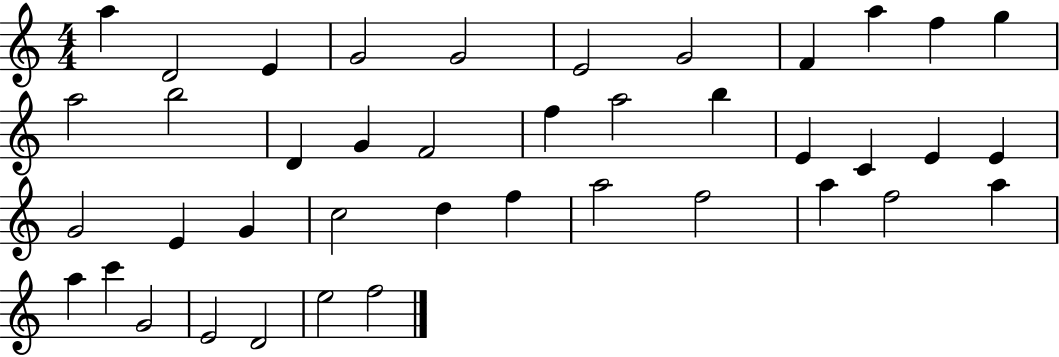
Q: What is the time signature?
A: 4/4